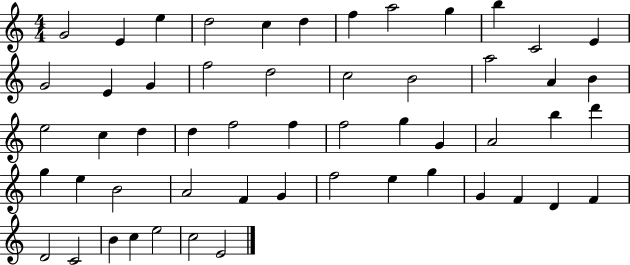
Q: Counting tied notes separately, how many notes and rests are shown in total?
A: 54